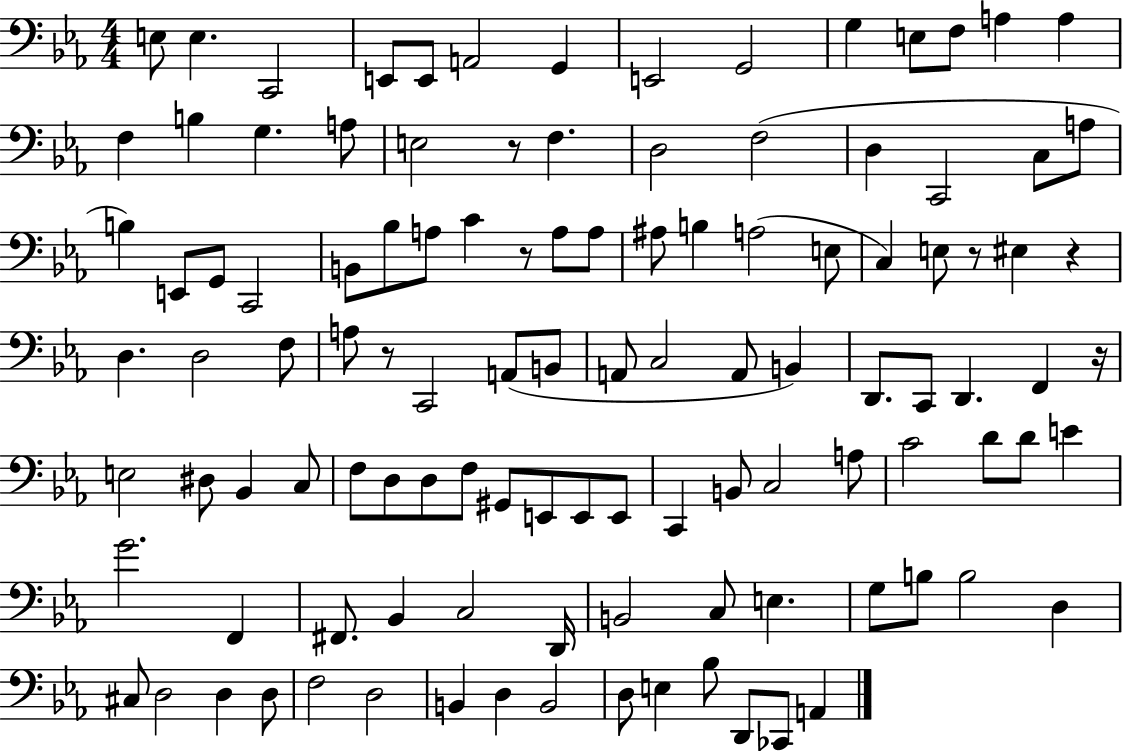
{
  \clef bass
  \numericTimeSignature
  \time 4/4
  \key ees \major
  e8 e4. c,2 | e,8 e,8 a,2 g,4 | e,2 g,2 | g4 e8 f8 a4 a4 | \break f4 b4 g4. a8 | e2 r8 f4. | d2 f2( | d4 c,2 c8 a8 | \break b4) e,8 g,8 c,2 | b,8 bes8 a8 c'4 r8 a8 a8 | ais8 b4 a2( e8 | c4) e8 r8 eis4 r4 | \break d4. d2 f8 | a8 r8 c,2 a,8( b,8 | a,8 c2 a,8 b,4) | d,8. c,8 d,4. f,4 r16 | \break e2 dis8 bes,4 c8 | f8 d8 d8 f8 gis,8 e,8 e,8 e,8 | c,4 b,8 c2 a8 | c'2 d'8 d'8 e'4 | \break g'2. f,4 | fis,8. bes,4 c2 d,16 | b,2 c8 e4. | g8 b8 b2 d4 | \break cis8 d2 d4 d8 | f2 d2 | b,4 d4 b,2 | d8 e4 bes8 d,8 ces,8 a,4 | \break \bar "|."
}